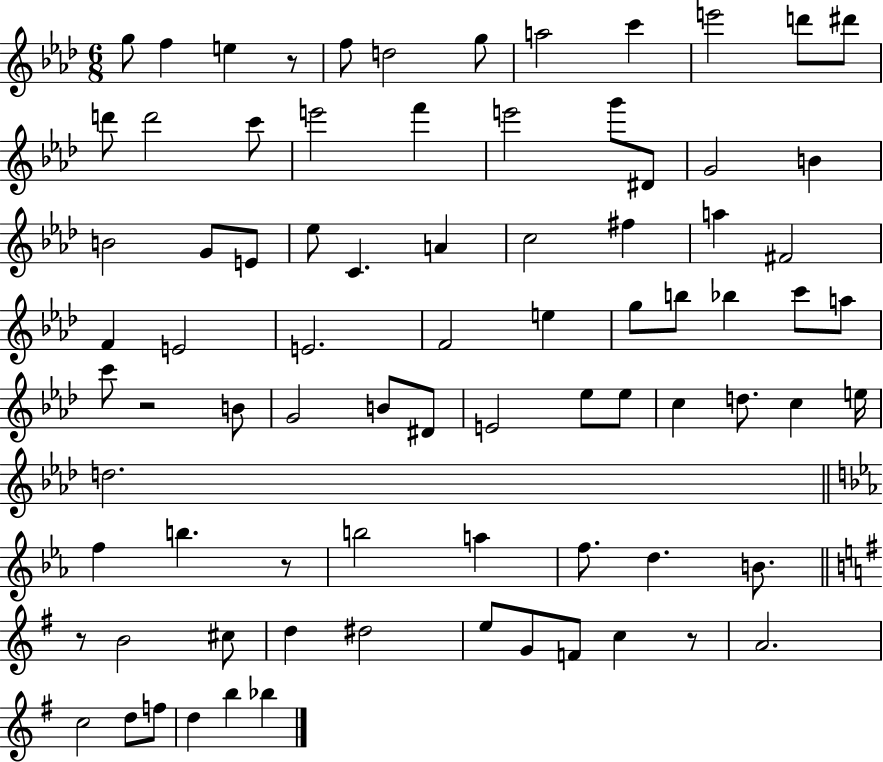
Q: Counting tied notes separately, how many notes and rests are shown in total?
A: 81